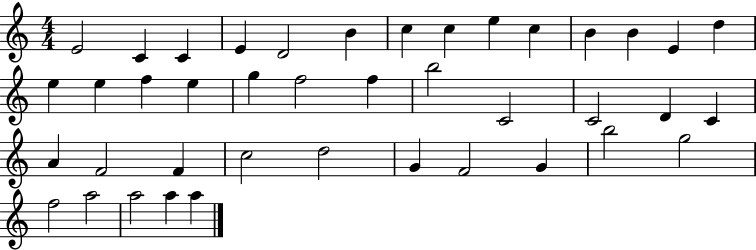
{
  \clef treble
  \numericTimeSignature
  \time 4/4
  \key c \major
  e'2 c'4 c'4 | e'4 d'2 b'4 | c''4 c''4 e''4 c''4 | b'4 b'4 e'4 d''4 | \break e''4 e''4 f''4 e''4 | g''4 f''2 f''4 | b''2 c'2 | c'2 d'4 c'4 | \break a'4 f'2 f'4 | c''2 d''2 | g'4 f'2 g'4 | b''2 g''2 | \break f''2 a''2 | a''2 a''4 a''4 | \bar "|."
}